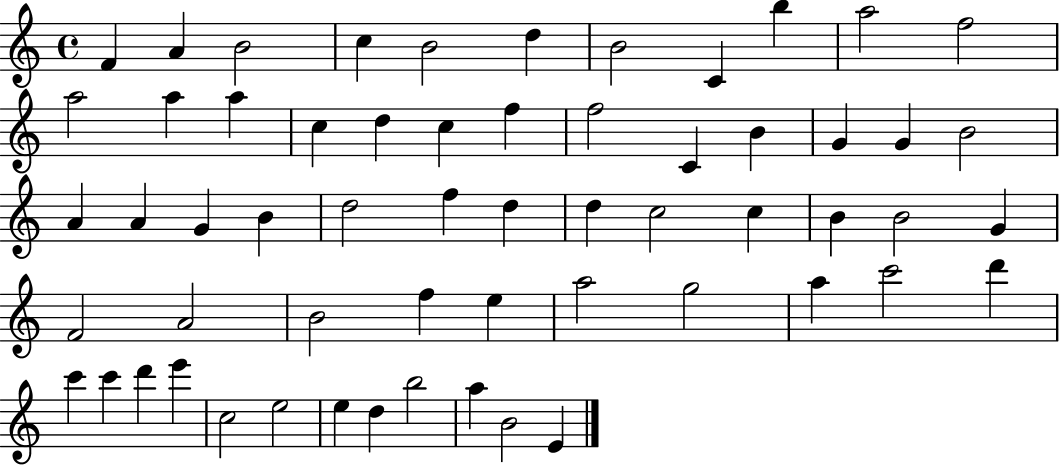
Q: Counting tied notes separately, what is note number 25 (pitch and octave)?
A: A4